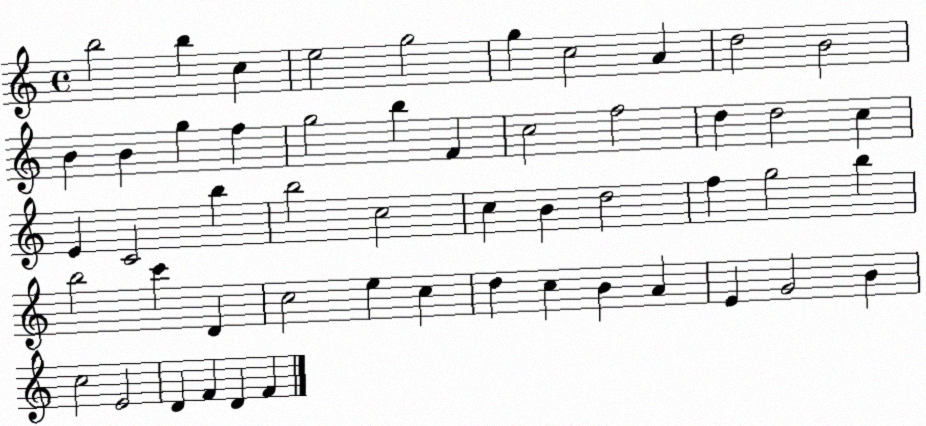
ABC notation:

X:1
T:
M:C
L:1/8
K:C
b4 b2 c2 | e4 g4 | g2 c4 A2 | d4 B4 |
B2 B2 g2 f2 | g4 b2 F2 | c4 f4 | d2 d4 c2 |
E2 C4 b2 | b4 c4 | c2 B2 d4 | f2 g4 b2 |
b4 c'2 D2 | c4 e2 c2 | d2 c2 B2 A2 | E2 G4 B2 |
c4 E4 | D2 F2 D2 F2 |]